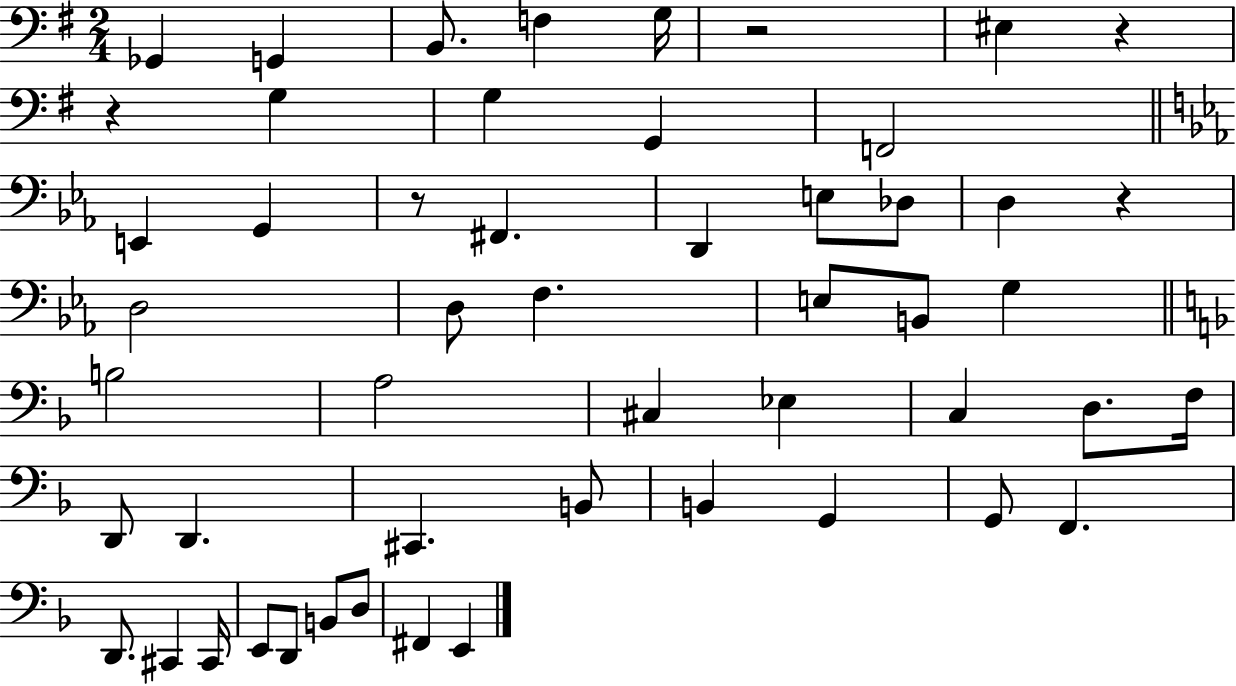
Gb2/q G2/q B2/e. F3/q G3/s R/h E#3/q R/q R/q G3/q G3/q G2/q F2/h E2/q G2/q R/e F#2/q. D2/q E3/e Db3/e D3/q R/q D3/h D3/e F3/q. E3/e B2/e G3/q B3/h A3/h C#3/q Eb3/q C3/q D3/e. F3/s D2/e D2/q. C#2/q. B2/e B2/q G2/q G2/e F2/q. D2/e. C#2/q C#2/s E2/e D2/e B2/e D3/e F#2/q E2/q